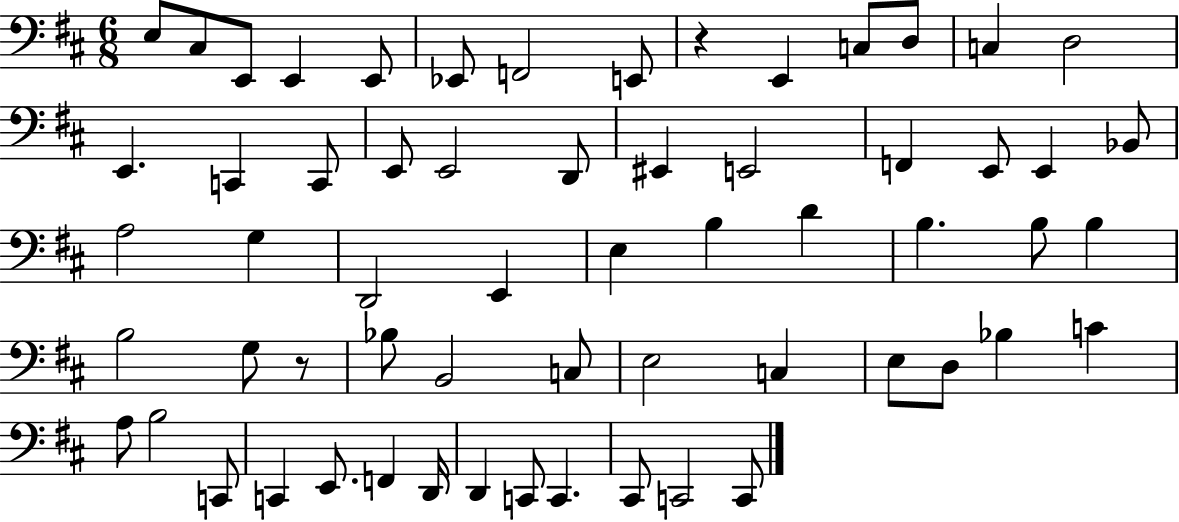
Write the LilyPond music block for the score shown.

{
  \clef bass
  \numericTimeSignature
  \time 6/8
  \key d \major
  e8 cis8 e,8 e,4 e,8 | ees,8 f,2 e,8 | r4 e,4 c8 d8 | c4 d2 | \break e,4. c,4 c,8 | e,8 e,2 d,8 | eis,4 e,2 | f,4 e,8 e,4 bes,8 | \break a2 g4 | d,2 e,4 | e4 b4 d'4 | b4. b8 b4 | \break b2 g8 r8 | bes8 b,2 c8 | e2 c4 | e8 d8 bes4 c'4 | \break a8 b2 c,8 | c,4 e,8. f,4 d,16 | d,4 c,8 c,4. | cis,8 c,2 c,8 | \break \bar "|."
}